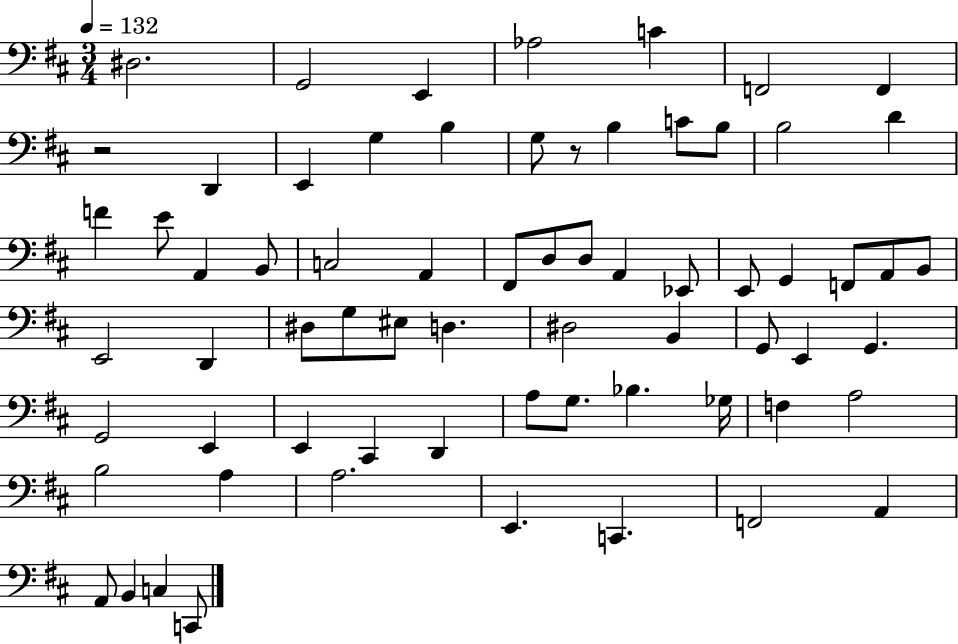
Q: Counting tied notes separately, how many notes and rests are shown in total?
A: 68